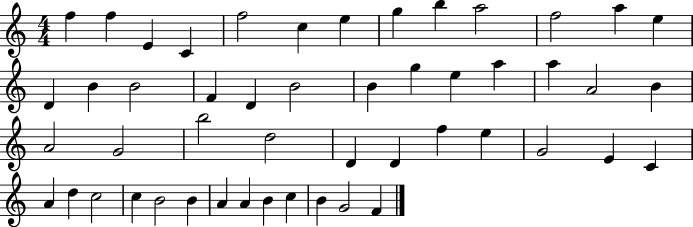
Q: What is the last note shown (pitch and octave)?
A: F4